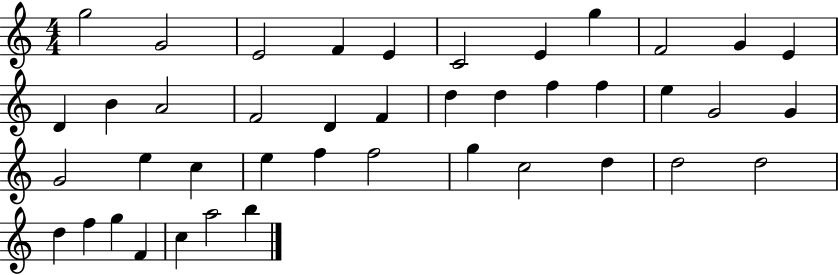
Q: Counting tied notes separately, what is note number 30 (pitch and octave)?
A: F5